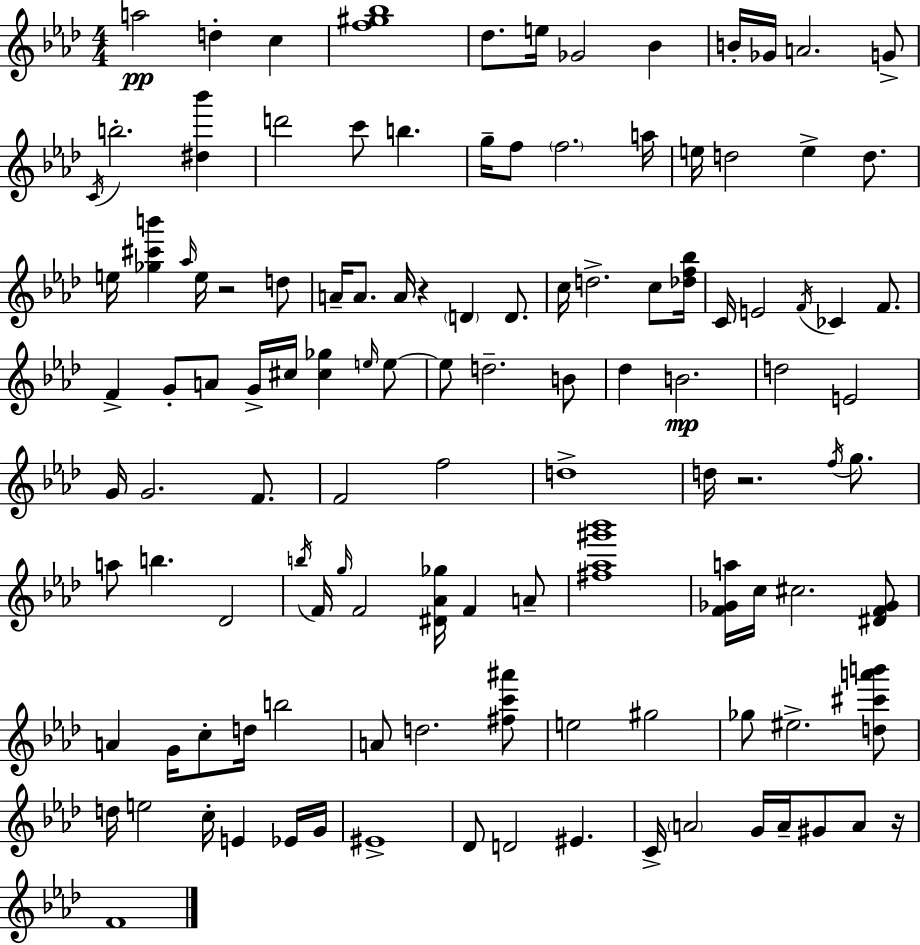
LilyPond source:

{
  \clef treble
  \numericTimeSignature
  \time 4/4
  \key aes \major
  a''2\pp d''4-. c''4 | <f'' gis'' bes''>1 | des''8. e''16 ges'2 bes'4 | b'16-. ges'16 a'2. g'8-> | \break \acciaccatura { c'16 } b''2.-. <dis'' bes'''>4 | d'''2 c'''8 b''4. | g''16-- f''8 \parenthesize f''2. a''16 | e''16 d''2 e''4-> d''8. | \break e''16 <ges'' cis''' b'''>4 \grace { aes''16 } e''16 r2 d''8 | a'16-- a'8. a'16 r4 \parenthesize d'4 d'8. | c''16 d''2.-> c''8 <des'' f'' bes''>16 | c'16 e'2 \acciaccatura { f'16 } ces'4 f'8. | \break f'4-> g'8-. a'8 g'16-> cis''16 <cis'' ges''>4 \grace { e''16 } e''8~ | e''8 d''2.-- b'8 | des''4 b'2.\mp | d''2 e'2 | \break g'16 g'2. f'8. | f'2 f''2 | d''1-> | d''16 r2. \acciaccatura { f''16 } g''8. | \break a''8 b''4. des'2 | \acciaccatura { b''16 } f'16 \grace { g''16 } f'2 <dis' aes' ges''>16 f'4 a'8-- | <fis'' aes'' gis''' bes'''>1 | <f' ges' a''>16 c''16 cis''2. <dis' f' ges'>8 | \break a'4 g'16 c''8-. d''16 b''2 | a'8 d''2. <fis'' c''' ais'''>8 | e''2 gis''2 | ges''8 eis''2.-> <d'' cis''' a''' b'''>8 | \break d''16 e''2 c''16-. e'4 ees'16 g'16 | eis'1-> | des'8 d'2 eis'4. | c'16-> \parenthesize a'2 g'16 a'16-- gis'8 a'8 r16 | \break f'1 | \bar "|."
}